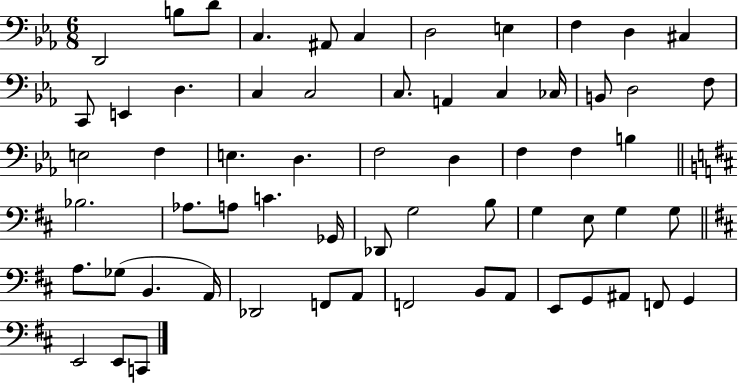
X:1
T:
M:6/8
L:1/8
K:Eb clef=bass
D,,4 =B, D | C,3 ^A,, C,2 | D,4 =E,2 | F,2 D,2 ^C,2 |
C,, =E,,2 D,3 | C,2 C,4 | C,3/2 =A,,2 C,2 _C,/2 | =B,, D,4 F, |
=E,4 F,2 | =E,3 D,3 | F,4 D,2 | F,2 F,2 =B,2 ||
K:D clef=bass
_B,6 | _A,3/2 =A, =C3 _G,,/2 | _D,, G,4 B, | G,2 E, G,2 G, ||
K:D clef=bass
A,3/2 (_G, B,,3 A,,/2) | _D,,4 =F,, A,, | =F,,4 B,, A,, | E,, G,, ^A,, =F,, G,,2 |
E,,4 E,, =C,, |]